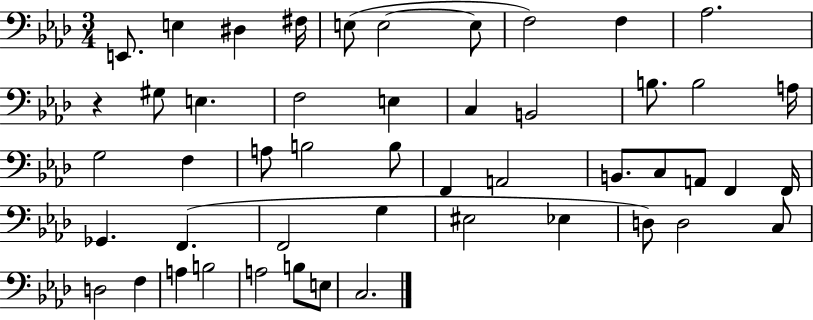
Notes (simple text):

E2/e. E3/q D#3/q F#3/s E3/e E3/h E3/e F3/h F3/q Ab3/h. R/q G#3/e E3/q. F3/h E3/q C3/q B2/h B3/e. B3/h A3/s G3/h F3/q A3/e B3/h B3/e F2/q A2/h B2/e. C3/e A2/e F2/q F2/s Gb2/q. F2/q. F2/h G3/q E#3/h Eb3/q D3/e D3/h C3/e D3/h F3/q A3/q B3/h A3/h B3/e E3/e C3/h.